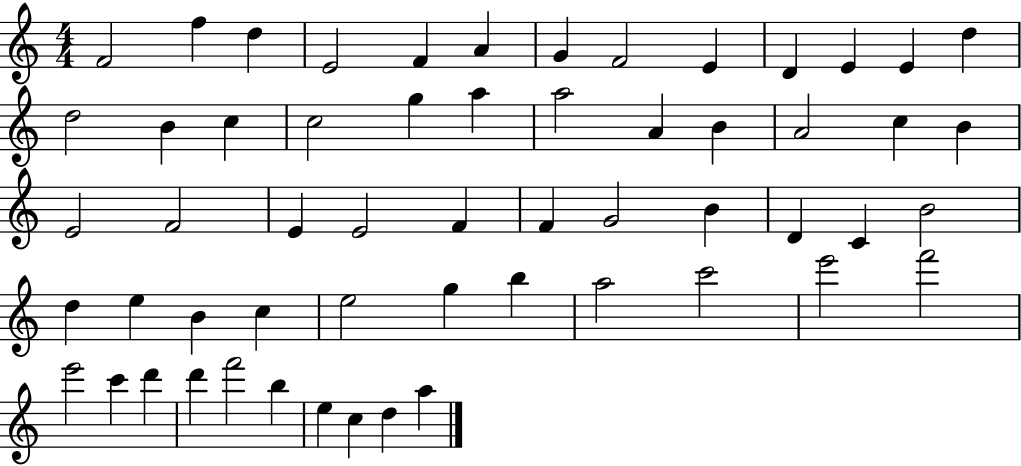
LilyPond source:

{
  \clef treble
  \numericTimeSignature
  \time 4/4
  \key c \major
  f'2 f''4 d''4 | e'2 f'4 a'4 | g'4 f'2 e'4 | d'4 e'4 e'4 d''4 | \break d''2 b'4 c''4 | c''2 g''4 a''4 | a''2 a'4 b'4 | a'2 c''4 b'4 | \break e'2 f'2 | e'4 e'2 f'4 | f'4 g'2 b'4 | d'4 c'4 b'2 | \break d''4 e''4 b'4 c''4 | e''2 g''4 b''4 | a''2 c'''2 | e'''2 f'''2 | \break e'''2 c'''4 d'''4 | d'''4 f'''2 b''4 | e''4 c''4 d''4 a''4 | \bar "|."
}